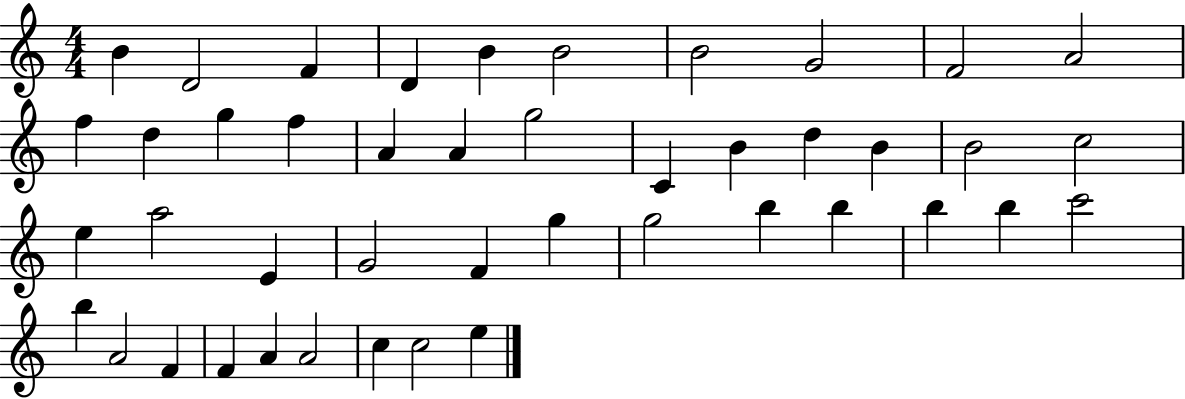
X:1
T:
M:4/4
L:1/8
K:C
B2 D4 F2 | D2 B2 B4 | B4 G4 | F4 A4 |
f2 d2 g2 f2 | A2 A2 g4 | C2 B2 d2 B2 | B4 c4 |
e2 a4 E2 | G4 F2 g2 | g4 b2 b2 | b2 b2 c'4 |
b2 A4 F2 | F2 A2 A4 | c2 c4 e2 |]